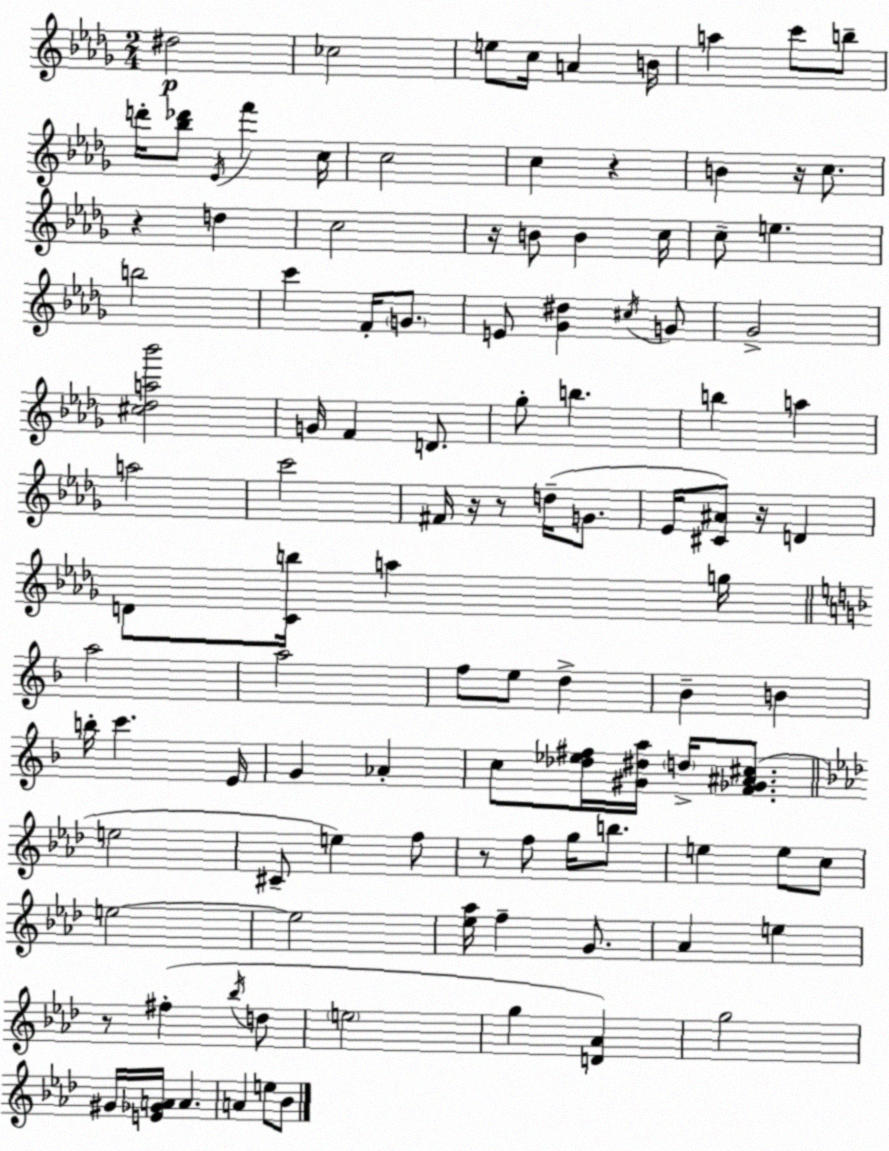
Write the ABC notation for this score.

X:1
T:
M:2/4
L:1/8
K:Bbm
!p!^d4 | _c4 | =e c/2 =A2 =B/2 | =a2 c' !tenuto!=b |
.=d'/2 [b_d'] {/E/2} f'2 c/2 | c4 | c2 z2 | =B2 z/2 c3/2 |
z2 =d2 | c4 | z/2 =B =B2 c/2 | !tenuto!c =e3 |
=b4 | c'2 .F/2 =G3/2 | =E [G^d]2 {/^c/2} =G | !accent!G4 |
[^cd=ab']4 | =G/2 F2 =D3/2 | .g =b3 | =b2 =a2 |
=a4 | c'4 | ^F/2 z/2 z (!tenuto!=d/2 =G3/2 | E/2 [^C^A]) z/2 =D2 |
=D [C=b]/2 =a2 =g/2 ||
K:F
a4 | a4 | f e !accent!d2 | !tenuto!B2 =B2 |
.=b/2 c'3 E/2 | G2 ._A2 | c [_d_e^f]/2 [^G^da]/2 !accent!=d/2 ([=F_G^A^c]3/2 ||
K:Ab
=e4 | !tenuto!^C =e2) f | z f g/2 =b3/2 | =e2 =e c |
=e4- | =e4 | [ea]/2 !tenuto!f2 G3/2 | A2 =e2 |
z (.^f2 {/b/2} =d | =e4 | g2 [=DA]2) | g4 |
^G/2 [=E_G=A]/2 =A3 | =A2 =e B |]